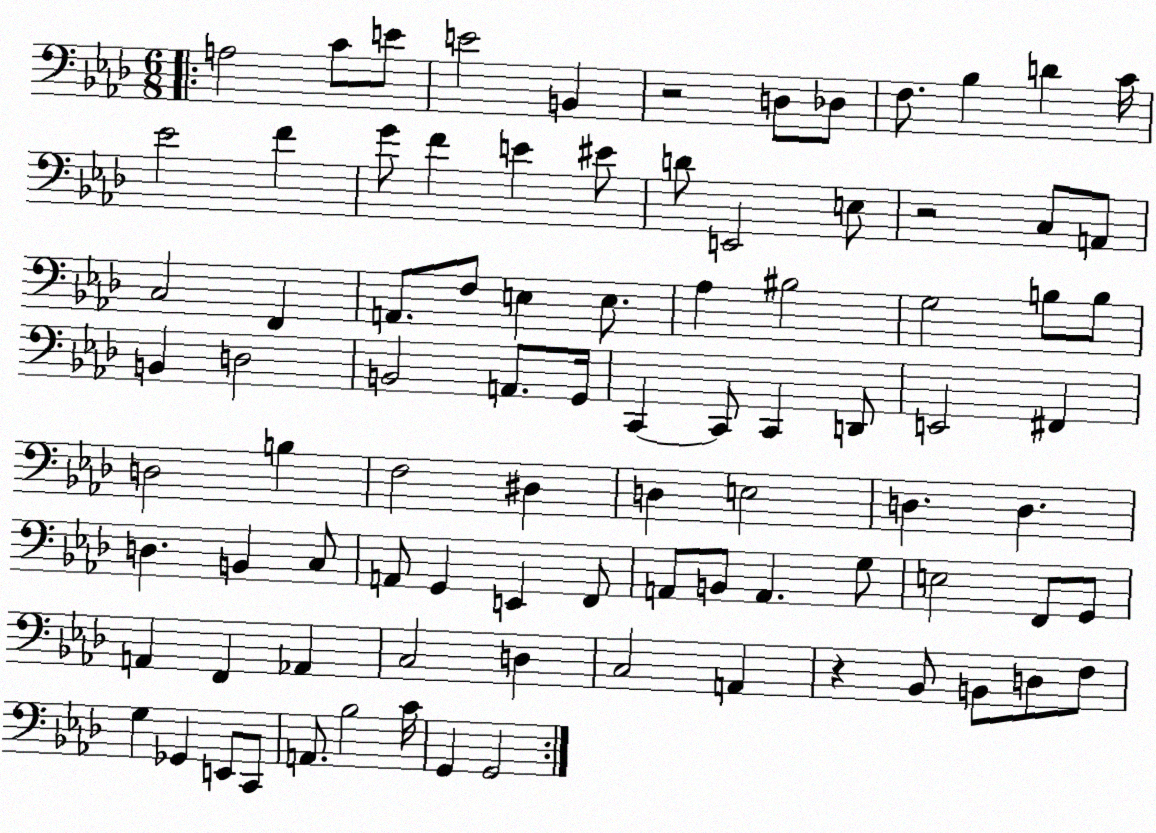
X:1
T:
M:6/8
L:1/8
K:Ab clef=bass
|: =A,4 C =E | =E4 =B,,2 | z4 =D, _D, | F,3/2 B,2 =D2 C/2 |
E4 F2 | G F2 =E2 ^E | =D =E,,4 =E, | z4 C, =A,, |
C,4 F,,2 | =A,,3/2 F, =E,2 =E,3/2 | A,2 ^B,4 | G,4 =B, =B, |
=B,,2 =D,4 | =B,,4 =A,,3/2 G,,/2 | C,,2- C,, C,,2 =D,, | =E,,4 ^F,,2 |
=D,4 =B,2 | F,4 ^D,2 | =D,2 =E,4 | =D,3 =D,3 |
=D,3 =B,,2 C, | =A,, G,,2 =E,,2 F,, | =A,, =B,, =A,,3 G, | =E,4 F,, G,, |
=A,,2 F,,2 _A,,2 | C,4 =D,2 | C,4 =A,,2 | z2 B,, =B,, =D, F, |
G,2 _G,,2 =E,, C,, | =A,,3/2 B,4 C/2 | G,,2 G,,4 :|